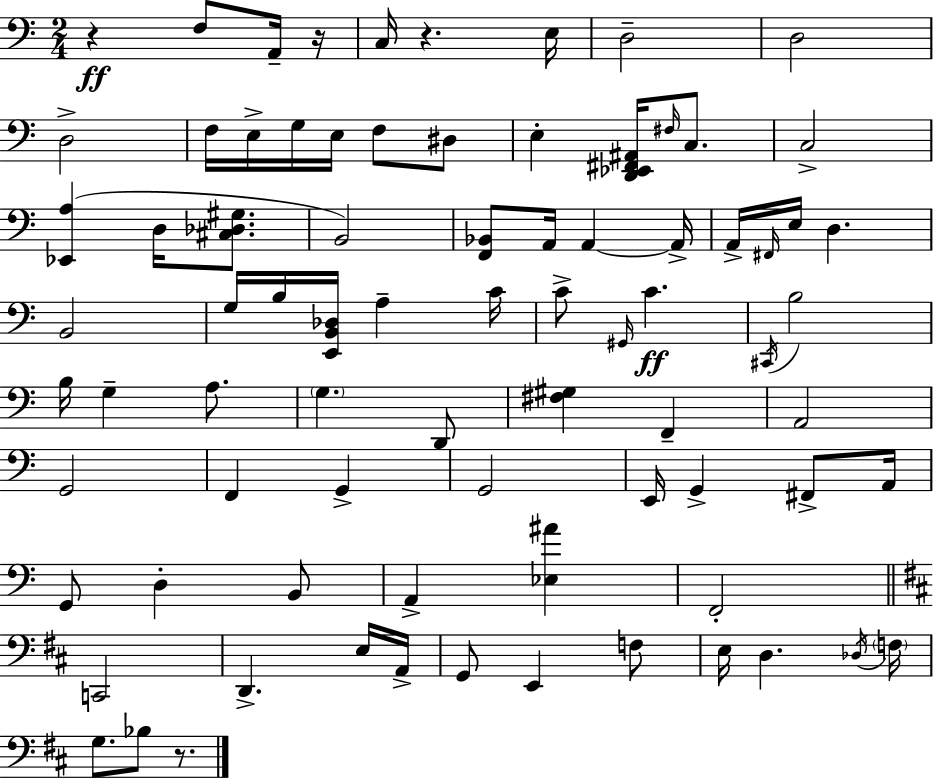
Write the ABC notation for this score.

X:1
T:
M:2/4
L:1/8
K:C clef=bass
!ff!z2 F, !tenuto!A,,/2 z/2 | C,/2 z3 E,/2 | !tenuto!D,4 | D,4 |
!accent!D,4 | F,/2 !accent!E,/2 G,/2 E,/2 F, ^D, | .E,2 [D,,_E,,^F,,^A,,]/2 {^F,/2} C,3/2 | !accent!C,4 |
([_E,,A,]2 D,/2 [^C,_D,^G,]3/2 | B,,4) | [F,,_B,,] A,,/2 A,,2- !accent!A,,/2 | !accent!A,,/2 {^F,,/2} E,/2 D,3 |
B,,4 | G,/2 B,/2 [E,,B,,_D,]/2 !tenuto!A,2 C/2 | !accent!C {^G,,/2} !ff!C3 | {/^C,,/2} B,4 |
B,/2 !tenuto!G,2 A,3/2 | G,3 D,, | [^F,^G,]2 !tenuto!=F,,2 | A,,4 |
G,,4 | F,,2 !accent!G,,2 | G,,4 | E,,/2 !accent!G,,2 !accent!^F,, A,,/2 |
G,, .D,2 B,, | !accent!A,,2 [_E,^A]2 | .F,,4 ||
K:Bm clef=bass
=C,,4 | !accent!D,,3 E,/2 !accent!A,,/2 | G,, E,,2 =F, | E,/2 D,3 {/_D,/2} =F,/2 |
G,3/2 _B, z3/2 |]